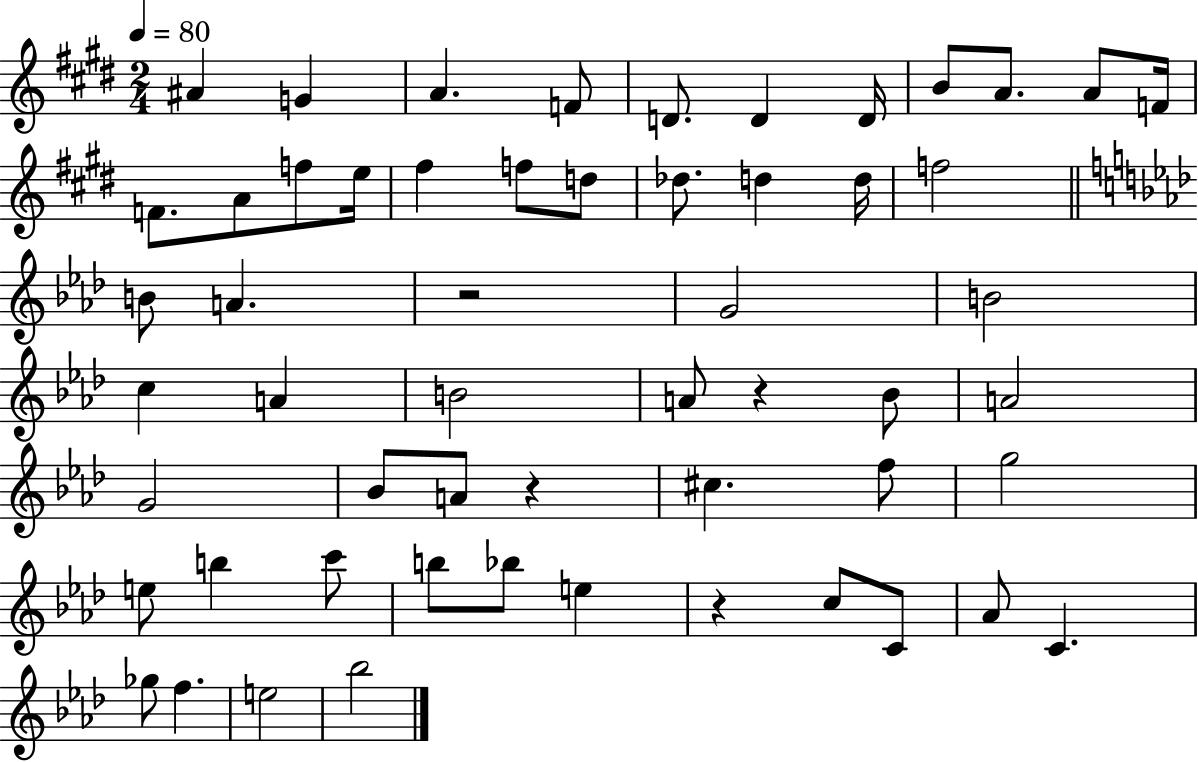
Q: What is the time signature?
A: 2/4